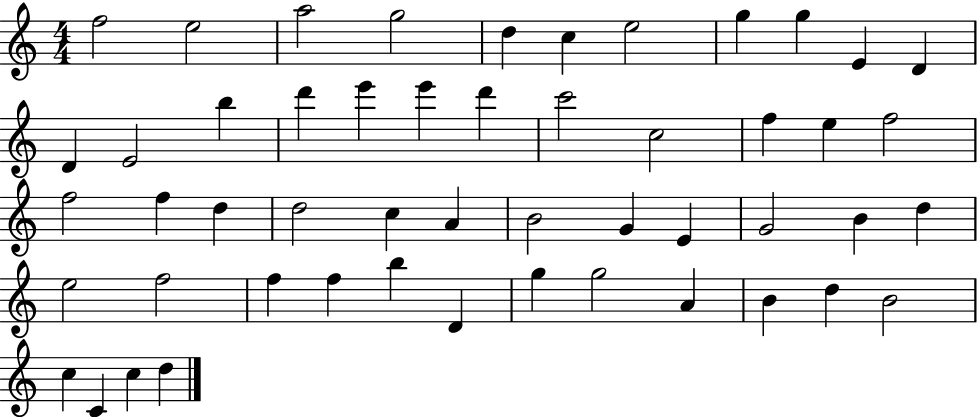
{
  \clef treble
  \numericTimeSignature
  \time 4/4
  \key c \major
  f''2 e''2 | a''2 g''2 | d''4 c''4 e''2 | g''4 g''4 e'4 d'4 | \break d'4 e'2 b''4 | d'''4 e'''4 e'''4 d'''4 | c'''2 c''2 | f''4 e''4 f''2 | \break f''2 f''4 d''4 | d''2 c''4 a'4 | b'2 g'4 e'4 | g'2 b'4 d''4 | \break e''2 f''2 | f''4 f''4 b''4 d'4 | g''4 g''2 a'4 | b'4 d''4 b'2 | \break c''4 c'4 c''4 d''4 | \bar "|."
}